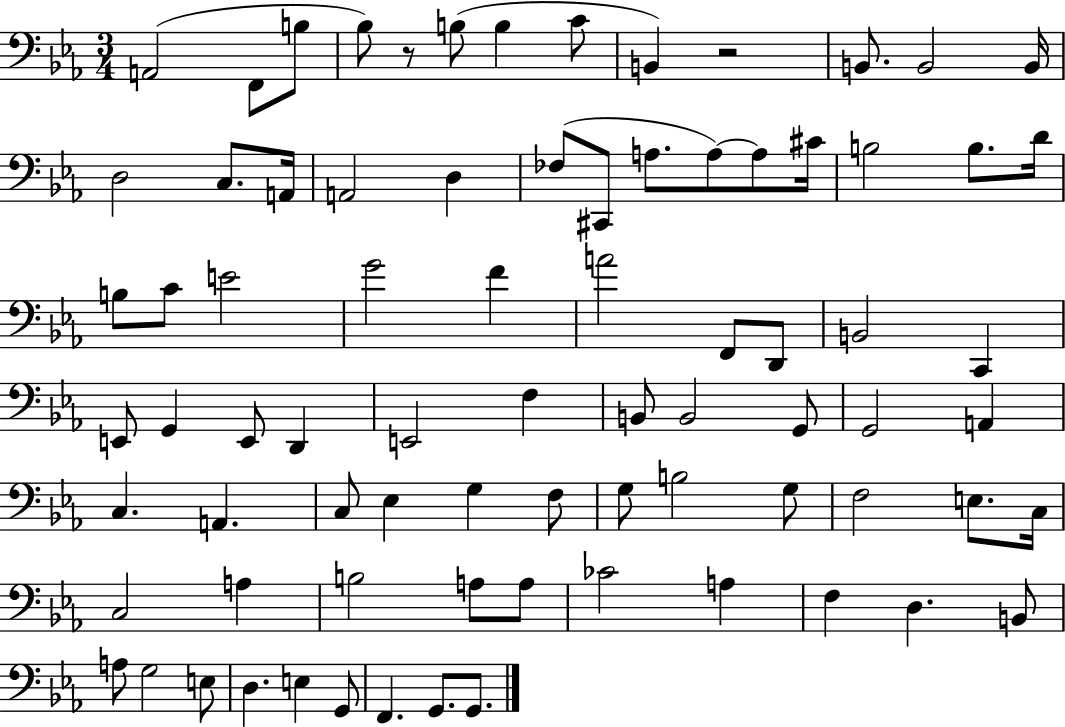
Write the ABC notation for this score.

X:1
T:
M:3/4
L:1/8
K:Eb clef=bass
(=A,,4 F,, =B, | B,) z (=B, =B,2 C | =B,,2) z4 | =B,,3/2 =B,,4 =B,,/2 |
D,4 C,3/2 =A,,/2 | =A,,4 D,2 | (_F, ^C,, =A,3/2 =A,-) =A, ^C/2 | =B,4 =B,3/2 D/2 |
=B, C =E4 | G4 F2 | =A4 F,, D,, | =B,,4 C,,2 |
=E,, G,,2 =E,, D,,2 | =E,,4 F,2 | =B,, =B,,4 G,, | G,,4 =A,,2 |
C,3 =A,,3 | C, E,2 G,2 F, | G, =B,4 G, | F,4 =E,3/2 C,/2 |
C,4 =A,2 | =B,4 =A, =A, | _C4 =A,2 | F,2 D,3 =B,, |
=A, G,4 =E, | D,3 =E,2 G,, | F,,3 G,,3/2 G,,3/2 |]